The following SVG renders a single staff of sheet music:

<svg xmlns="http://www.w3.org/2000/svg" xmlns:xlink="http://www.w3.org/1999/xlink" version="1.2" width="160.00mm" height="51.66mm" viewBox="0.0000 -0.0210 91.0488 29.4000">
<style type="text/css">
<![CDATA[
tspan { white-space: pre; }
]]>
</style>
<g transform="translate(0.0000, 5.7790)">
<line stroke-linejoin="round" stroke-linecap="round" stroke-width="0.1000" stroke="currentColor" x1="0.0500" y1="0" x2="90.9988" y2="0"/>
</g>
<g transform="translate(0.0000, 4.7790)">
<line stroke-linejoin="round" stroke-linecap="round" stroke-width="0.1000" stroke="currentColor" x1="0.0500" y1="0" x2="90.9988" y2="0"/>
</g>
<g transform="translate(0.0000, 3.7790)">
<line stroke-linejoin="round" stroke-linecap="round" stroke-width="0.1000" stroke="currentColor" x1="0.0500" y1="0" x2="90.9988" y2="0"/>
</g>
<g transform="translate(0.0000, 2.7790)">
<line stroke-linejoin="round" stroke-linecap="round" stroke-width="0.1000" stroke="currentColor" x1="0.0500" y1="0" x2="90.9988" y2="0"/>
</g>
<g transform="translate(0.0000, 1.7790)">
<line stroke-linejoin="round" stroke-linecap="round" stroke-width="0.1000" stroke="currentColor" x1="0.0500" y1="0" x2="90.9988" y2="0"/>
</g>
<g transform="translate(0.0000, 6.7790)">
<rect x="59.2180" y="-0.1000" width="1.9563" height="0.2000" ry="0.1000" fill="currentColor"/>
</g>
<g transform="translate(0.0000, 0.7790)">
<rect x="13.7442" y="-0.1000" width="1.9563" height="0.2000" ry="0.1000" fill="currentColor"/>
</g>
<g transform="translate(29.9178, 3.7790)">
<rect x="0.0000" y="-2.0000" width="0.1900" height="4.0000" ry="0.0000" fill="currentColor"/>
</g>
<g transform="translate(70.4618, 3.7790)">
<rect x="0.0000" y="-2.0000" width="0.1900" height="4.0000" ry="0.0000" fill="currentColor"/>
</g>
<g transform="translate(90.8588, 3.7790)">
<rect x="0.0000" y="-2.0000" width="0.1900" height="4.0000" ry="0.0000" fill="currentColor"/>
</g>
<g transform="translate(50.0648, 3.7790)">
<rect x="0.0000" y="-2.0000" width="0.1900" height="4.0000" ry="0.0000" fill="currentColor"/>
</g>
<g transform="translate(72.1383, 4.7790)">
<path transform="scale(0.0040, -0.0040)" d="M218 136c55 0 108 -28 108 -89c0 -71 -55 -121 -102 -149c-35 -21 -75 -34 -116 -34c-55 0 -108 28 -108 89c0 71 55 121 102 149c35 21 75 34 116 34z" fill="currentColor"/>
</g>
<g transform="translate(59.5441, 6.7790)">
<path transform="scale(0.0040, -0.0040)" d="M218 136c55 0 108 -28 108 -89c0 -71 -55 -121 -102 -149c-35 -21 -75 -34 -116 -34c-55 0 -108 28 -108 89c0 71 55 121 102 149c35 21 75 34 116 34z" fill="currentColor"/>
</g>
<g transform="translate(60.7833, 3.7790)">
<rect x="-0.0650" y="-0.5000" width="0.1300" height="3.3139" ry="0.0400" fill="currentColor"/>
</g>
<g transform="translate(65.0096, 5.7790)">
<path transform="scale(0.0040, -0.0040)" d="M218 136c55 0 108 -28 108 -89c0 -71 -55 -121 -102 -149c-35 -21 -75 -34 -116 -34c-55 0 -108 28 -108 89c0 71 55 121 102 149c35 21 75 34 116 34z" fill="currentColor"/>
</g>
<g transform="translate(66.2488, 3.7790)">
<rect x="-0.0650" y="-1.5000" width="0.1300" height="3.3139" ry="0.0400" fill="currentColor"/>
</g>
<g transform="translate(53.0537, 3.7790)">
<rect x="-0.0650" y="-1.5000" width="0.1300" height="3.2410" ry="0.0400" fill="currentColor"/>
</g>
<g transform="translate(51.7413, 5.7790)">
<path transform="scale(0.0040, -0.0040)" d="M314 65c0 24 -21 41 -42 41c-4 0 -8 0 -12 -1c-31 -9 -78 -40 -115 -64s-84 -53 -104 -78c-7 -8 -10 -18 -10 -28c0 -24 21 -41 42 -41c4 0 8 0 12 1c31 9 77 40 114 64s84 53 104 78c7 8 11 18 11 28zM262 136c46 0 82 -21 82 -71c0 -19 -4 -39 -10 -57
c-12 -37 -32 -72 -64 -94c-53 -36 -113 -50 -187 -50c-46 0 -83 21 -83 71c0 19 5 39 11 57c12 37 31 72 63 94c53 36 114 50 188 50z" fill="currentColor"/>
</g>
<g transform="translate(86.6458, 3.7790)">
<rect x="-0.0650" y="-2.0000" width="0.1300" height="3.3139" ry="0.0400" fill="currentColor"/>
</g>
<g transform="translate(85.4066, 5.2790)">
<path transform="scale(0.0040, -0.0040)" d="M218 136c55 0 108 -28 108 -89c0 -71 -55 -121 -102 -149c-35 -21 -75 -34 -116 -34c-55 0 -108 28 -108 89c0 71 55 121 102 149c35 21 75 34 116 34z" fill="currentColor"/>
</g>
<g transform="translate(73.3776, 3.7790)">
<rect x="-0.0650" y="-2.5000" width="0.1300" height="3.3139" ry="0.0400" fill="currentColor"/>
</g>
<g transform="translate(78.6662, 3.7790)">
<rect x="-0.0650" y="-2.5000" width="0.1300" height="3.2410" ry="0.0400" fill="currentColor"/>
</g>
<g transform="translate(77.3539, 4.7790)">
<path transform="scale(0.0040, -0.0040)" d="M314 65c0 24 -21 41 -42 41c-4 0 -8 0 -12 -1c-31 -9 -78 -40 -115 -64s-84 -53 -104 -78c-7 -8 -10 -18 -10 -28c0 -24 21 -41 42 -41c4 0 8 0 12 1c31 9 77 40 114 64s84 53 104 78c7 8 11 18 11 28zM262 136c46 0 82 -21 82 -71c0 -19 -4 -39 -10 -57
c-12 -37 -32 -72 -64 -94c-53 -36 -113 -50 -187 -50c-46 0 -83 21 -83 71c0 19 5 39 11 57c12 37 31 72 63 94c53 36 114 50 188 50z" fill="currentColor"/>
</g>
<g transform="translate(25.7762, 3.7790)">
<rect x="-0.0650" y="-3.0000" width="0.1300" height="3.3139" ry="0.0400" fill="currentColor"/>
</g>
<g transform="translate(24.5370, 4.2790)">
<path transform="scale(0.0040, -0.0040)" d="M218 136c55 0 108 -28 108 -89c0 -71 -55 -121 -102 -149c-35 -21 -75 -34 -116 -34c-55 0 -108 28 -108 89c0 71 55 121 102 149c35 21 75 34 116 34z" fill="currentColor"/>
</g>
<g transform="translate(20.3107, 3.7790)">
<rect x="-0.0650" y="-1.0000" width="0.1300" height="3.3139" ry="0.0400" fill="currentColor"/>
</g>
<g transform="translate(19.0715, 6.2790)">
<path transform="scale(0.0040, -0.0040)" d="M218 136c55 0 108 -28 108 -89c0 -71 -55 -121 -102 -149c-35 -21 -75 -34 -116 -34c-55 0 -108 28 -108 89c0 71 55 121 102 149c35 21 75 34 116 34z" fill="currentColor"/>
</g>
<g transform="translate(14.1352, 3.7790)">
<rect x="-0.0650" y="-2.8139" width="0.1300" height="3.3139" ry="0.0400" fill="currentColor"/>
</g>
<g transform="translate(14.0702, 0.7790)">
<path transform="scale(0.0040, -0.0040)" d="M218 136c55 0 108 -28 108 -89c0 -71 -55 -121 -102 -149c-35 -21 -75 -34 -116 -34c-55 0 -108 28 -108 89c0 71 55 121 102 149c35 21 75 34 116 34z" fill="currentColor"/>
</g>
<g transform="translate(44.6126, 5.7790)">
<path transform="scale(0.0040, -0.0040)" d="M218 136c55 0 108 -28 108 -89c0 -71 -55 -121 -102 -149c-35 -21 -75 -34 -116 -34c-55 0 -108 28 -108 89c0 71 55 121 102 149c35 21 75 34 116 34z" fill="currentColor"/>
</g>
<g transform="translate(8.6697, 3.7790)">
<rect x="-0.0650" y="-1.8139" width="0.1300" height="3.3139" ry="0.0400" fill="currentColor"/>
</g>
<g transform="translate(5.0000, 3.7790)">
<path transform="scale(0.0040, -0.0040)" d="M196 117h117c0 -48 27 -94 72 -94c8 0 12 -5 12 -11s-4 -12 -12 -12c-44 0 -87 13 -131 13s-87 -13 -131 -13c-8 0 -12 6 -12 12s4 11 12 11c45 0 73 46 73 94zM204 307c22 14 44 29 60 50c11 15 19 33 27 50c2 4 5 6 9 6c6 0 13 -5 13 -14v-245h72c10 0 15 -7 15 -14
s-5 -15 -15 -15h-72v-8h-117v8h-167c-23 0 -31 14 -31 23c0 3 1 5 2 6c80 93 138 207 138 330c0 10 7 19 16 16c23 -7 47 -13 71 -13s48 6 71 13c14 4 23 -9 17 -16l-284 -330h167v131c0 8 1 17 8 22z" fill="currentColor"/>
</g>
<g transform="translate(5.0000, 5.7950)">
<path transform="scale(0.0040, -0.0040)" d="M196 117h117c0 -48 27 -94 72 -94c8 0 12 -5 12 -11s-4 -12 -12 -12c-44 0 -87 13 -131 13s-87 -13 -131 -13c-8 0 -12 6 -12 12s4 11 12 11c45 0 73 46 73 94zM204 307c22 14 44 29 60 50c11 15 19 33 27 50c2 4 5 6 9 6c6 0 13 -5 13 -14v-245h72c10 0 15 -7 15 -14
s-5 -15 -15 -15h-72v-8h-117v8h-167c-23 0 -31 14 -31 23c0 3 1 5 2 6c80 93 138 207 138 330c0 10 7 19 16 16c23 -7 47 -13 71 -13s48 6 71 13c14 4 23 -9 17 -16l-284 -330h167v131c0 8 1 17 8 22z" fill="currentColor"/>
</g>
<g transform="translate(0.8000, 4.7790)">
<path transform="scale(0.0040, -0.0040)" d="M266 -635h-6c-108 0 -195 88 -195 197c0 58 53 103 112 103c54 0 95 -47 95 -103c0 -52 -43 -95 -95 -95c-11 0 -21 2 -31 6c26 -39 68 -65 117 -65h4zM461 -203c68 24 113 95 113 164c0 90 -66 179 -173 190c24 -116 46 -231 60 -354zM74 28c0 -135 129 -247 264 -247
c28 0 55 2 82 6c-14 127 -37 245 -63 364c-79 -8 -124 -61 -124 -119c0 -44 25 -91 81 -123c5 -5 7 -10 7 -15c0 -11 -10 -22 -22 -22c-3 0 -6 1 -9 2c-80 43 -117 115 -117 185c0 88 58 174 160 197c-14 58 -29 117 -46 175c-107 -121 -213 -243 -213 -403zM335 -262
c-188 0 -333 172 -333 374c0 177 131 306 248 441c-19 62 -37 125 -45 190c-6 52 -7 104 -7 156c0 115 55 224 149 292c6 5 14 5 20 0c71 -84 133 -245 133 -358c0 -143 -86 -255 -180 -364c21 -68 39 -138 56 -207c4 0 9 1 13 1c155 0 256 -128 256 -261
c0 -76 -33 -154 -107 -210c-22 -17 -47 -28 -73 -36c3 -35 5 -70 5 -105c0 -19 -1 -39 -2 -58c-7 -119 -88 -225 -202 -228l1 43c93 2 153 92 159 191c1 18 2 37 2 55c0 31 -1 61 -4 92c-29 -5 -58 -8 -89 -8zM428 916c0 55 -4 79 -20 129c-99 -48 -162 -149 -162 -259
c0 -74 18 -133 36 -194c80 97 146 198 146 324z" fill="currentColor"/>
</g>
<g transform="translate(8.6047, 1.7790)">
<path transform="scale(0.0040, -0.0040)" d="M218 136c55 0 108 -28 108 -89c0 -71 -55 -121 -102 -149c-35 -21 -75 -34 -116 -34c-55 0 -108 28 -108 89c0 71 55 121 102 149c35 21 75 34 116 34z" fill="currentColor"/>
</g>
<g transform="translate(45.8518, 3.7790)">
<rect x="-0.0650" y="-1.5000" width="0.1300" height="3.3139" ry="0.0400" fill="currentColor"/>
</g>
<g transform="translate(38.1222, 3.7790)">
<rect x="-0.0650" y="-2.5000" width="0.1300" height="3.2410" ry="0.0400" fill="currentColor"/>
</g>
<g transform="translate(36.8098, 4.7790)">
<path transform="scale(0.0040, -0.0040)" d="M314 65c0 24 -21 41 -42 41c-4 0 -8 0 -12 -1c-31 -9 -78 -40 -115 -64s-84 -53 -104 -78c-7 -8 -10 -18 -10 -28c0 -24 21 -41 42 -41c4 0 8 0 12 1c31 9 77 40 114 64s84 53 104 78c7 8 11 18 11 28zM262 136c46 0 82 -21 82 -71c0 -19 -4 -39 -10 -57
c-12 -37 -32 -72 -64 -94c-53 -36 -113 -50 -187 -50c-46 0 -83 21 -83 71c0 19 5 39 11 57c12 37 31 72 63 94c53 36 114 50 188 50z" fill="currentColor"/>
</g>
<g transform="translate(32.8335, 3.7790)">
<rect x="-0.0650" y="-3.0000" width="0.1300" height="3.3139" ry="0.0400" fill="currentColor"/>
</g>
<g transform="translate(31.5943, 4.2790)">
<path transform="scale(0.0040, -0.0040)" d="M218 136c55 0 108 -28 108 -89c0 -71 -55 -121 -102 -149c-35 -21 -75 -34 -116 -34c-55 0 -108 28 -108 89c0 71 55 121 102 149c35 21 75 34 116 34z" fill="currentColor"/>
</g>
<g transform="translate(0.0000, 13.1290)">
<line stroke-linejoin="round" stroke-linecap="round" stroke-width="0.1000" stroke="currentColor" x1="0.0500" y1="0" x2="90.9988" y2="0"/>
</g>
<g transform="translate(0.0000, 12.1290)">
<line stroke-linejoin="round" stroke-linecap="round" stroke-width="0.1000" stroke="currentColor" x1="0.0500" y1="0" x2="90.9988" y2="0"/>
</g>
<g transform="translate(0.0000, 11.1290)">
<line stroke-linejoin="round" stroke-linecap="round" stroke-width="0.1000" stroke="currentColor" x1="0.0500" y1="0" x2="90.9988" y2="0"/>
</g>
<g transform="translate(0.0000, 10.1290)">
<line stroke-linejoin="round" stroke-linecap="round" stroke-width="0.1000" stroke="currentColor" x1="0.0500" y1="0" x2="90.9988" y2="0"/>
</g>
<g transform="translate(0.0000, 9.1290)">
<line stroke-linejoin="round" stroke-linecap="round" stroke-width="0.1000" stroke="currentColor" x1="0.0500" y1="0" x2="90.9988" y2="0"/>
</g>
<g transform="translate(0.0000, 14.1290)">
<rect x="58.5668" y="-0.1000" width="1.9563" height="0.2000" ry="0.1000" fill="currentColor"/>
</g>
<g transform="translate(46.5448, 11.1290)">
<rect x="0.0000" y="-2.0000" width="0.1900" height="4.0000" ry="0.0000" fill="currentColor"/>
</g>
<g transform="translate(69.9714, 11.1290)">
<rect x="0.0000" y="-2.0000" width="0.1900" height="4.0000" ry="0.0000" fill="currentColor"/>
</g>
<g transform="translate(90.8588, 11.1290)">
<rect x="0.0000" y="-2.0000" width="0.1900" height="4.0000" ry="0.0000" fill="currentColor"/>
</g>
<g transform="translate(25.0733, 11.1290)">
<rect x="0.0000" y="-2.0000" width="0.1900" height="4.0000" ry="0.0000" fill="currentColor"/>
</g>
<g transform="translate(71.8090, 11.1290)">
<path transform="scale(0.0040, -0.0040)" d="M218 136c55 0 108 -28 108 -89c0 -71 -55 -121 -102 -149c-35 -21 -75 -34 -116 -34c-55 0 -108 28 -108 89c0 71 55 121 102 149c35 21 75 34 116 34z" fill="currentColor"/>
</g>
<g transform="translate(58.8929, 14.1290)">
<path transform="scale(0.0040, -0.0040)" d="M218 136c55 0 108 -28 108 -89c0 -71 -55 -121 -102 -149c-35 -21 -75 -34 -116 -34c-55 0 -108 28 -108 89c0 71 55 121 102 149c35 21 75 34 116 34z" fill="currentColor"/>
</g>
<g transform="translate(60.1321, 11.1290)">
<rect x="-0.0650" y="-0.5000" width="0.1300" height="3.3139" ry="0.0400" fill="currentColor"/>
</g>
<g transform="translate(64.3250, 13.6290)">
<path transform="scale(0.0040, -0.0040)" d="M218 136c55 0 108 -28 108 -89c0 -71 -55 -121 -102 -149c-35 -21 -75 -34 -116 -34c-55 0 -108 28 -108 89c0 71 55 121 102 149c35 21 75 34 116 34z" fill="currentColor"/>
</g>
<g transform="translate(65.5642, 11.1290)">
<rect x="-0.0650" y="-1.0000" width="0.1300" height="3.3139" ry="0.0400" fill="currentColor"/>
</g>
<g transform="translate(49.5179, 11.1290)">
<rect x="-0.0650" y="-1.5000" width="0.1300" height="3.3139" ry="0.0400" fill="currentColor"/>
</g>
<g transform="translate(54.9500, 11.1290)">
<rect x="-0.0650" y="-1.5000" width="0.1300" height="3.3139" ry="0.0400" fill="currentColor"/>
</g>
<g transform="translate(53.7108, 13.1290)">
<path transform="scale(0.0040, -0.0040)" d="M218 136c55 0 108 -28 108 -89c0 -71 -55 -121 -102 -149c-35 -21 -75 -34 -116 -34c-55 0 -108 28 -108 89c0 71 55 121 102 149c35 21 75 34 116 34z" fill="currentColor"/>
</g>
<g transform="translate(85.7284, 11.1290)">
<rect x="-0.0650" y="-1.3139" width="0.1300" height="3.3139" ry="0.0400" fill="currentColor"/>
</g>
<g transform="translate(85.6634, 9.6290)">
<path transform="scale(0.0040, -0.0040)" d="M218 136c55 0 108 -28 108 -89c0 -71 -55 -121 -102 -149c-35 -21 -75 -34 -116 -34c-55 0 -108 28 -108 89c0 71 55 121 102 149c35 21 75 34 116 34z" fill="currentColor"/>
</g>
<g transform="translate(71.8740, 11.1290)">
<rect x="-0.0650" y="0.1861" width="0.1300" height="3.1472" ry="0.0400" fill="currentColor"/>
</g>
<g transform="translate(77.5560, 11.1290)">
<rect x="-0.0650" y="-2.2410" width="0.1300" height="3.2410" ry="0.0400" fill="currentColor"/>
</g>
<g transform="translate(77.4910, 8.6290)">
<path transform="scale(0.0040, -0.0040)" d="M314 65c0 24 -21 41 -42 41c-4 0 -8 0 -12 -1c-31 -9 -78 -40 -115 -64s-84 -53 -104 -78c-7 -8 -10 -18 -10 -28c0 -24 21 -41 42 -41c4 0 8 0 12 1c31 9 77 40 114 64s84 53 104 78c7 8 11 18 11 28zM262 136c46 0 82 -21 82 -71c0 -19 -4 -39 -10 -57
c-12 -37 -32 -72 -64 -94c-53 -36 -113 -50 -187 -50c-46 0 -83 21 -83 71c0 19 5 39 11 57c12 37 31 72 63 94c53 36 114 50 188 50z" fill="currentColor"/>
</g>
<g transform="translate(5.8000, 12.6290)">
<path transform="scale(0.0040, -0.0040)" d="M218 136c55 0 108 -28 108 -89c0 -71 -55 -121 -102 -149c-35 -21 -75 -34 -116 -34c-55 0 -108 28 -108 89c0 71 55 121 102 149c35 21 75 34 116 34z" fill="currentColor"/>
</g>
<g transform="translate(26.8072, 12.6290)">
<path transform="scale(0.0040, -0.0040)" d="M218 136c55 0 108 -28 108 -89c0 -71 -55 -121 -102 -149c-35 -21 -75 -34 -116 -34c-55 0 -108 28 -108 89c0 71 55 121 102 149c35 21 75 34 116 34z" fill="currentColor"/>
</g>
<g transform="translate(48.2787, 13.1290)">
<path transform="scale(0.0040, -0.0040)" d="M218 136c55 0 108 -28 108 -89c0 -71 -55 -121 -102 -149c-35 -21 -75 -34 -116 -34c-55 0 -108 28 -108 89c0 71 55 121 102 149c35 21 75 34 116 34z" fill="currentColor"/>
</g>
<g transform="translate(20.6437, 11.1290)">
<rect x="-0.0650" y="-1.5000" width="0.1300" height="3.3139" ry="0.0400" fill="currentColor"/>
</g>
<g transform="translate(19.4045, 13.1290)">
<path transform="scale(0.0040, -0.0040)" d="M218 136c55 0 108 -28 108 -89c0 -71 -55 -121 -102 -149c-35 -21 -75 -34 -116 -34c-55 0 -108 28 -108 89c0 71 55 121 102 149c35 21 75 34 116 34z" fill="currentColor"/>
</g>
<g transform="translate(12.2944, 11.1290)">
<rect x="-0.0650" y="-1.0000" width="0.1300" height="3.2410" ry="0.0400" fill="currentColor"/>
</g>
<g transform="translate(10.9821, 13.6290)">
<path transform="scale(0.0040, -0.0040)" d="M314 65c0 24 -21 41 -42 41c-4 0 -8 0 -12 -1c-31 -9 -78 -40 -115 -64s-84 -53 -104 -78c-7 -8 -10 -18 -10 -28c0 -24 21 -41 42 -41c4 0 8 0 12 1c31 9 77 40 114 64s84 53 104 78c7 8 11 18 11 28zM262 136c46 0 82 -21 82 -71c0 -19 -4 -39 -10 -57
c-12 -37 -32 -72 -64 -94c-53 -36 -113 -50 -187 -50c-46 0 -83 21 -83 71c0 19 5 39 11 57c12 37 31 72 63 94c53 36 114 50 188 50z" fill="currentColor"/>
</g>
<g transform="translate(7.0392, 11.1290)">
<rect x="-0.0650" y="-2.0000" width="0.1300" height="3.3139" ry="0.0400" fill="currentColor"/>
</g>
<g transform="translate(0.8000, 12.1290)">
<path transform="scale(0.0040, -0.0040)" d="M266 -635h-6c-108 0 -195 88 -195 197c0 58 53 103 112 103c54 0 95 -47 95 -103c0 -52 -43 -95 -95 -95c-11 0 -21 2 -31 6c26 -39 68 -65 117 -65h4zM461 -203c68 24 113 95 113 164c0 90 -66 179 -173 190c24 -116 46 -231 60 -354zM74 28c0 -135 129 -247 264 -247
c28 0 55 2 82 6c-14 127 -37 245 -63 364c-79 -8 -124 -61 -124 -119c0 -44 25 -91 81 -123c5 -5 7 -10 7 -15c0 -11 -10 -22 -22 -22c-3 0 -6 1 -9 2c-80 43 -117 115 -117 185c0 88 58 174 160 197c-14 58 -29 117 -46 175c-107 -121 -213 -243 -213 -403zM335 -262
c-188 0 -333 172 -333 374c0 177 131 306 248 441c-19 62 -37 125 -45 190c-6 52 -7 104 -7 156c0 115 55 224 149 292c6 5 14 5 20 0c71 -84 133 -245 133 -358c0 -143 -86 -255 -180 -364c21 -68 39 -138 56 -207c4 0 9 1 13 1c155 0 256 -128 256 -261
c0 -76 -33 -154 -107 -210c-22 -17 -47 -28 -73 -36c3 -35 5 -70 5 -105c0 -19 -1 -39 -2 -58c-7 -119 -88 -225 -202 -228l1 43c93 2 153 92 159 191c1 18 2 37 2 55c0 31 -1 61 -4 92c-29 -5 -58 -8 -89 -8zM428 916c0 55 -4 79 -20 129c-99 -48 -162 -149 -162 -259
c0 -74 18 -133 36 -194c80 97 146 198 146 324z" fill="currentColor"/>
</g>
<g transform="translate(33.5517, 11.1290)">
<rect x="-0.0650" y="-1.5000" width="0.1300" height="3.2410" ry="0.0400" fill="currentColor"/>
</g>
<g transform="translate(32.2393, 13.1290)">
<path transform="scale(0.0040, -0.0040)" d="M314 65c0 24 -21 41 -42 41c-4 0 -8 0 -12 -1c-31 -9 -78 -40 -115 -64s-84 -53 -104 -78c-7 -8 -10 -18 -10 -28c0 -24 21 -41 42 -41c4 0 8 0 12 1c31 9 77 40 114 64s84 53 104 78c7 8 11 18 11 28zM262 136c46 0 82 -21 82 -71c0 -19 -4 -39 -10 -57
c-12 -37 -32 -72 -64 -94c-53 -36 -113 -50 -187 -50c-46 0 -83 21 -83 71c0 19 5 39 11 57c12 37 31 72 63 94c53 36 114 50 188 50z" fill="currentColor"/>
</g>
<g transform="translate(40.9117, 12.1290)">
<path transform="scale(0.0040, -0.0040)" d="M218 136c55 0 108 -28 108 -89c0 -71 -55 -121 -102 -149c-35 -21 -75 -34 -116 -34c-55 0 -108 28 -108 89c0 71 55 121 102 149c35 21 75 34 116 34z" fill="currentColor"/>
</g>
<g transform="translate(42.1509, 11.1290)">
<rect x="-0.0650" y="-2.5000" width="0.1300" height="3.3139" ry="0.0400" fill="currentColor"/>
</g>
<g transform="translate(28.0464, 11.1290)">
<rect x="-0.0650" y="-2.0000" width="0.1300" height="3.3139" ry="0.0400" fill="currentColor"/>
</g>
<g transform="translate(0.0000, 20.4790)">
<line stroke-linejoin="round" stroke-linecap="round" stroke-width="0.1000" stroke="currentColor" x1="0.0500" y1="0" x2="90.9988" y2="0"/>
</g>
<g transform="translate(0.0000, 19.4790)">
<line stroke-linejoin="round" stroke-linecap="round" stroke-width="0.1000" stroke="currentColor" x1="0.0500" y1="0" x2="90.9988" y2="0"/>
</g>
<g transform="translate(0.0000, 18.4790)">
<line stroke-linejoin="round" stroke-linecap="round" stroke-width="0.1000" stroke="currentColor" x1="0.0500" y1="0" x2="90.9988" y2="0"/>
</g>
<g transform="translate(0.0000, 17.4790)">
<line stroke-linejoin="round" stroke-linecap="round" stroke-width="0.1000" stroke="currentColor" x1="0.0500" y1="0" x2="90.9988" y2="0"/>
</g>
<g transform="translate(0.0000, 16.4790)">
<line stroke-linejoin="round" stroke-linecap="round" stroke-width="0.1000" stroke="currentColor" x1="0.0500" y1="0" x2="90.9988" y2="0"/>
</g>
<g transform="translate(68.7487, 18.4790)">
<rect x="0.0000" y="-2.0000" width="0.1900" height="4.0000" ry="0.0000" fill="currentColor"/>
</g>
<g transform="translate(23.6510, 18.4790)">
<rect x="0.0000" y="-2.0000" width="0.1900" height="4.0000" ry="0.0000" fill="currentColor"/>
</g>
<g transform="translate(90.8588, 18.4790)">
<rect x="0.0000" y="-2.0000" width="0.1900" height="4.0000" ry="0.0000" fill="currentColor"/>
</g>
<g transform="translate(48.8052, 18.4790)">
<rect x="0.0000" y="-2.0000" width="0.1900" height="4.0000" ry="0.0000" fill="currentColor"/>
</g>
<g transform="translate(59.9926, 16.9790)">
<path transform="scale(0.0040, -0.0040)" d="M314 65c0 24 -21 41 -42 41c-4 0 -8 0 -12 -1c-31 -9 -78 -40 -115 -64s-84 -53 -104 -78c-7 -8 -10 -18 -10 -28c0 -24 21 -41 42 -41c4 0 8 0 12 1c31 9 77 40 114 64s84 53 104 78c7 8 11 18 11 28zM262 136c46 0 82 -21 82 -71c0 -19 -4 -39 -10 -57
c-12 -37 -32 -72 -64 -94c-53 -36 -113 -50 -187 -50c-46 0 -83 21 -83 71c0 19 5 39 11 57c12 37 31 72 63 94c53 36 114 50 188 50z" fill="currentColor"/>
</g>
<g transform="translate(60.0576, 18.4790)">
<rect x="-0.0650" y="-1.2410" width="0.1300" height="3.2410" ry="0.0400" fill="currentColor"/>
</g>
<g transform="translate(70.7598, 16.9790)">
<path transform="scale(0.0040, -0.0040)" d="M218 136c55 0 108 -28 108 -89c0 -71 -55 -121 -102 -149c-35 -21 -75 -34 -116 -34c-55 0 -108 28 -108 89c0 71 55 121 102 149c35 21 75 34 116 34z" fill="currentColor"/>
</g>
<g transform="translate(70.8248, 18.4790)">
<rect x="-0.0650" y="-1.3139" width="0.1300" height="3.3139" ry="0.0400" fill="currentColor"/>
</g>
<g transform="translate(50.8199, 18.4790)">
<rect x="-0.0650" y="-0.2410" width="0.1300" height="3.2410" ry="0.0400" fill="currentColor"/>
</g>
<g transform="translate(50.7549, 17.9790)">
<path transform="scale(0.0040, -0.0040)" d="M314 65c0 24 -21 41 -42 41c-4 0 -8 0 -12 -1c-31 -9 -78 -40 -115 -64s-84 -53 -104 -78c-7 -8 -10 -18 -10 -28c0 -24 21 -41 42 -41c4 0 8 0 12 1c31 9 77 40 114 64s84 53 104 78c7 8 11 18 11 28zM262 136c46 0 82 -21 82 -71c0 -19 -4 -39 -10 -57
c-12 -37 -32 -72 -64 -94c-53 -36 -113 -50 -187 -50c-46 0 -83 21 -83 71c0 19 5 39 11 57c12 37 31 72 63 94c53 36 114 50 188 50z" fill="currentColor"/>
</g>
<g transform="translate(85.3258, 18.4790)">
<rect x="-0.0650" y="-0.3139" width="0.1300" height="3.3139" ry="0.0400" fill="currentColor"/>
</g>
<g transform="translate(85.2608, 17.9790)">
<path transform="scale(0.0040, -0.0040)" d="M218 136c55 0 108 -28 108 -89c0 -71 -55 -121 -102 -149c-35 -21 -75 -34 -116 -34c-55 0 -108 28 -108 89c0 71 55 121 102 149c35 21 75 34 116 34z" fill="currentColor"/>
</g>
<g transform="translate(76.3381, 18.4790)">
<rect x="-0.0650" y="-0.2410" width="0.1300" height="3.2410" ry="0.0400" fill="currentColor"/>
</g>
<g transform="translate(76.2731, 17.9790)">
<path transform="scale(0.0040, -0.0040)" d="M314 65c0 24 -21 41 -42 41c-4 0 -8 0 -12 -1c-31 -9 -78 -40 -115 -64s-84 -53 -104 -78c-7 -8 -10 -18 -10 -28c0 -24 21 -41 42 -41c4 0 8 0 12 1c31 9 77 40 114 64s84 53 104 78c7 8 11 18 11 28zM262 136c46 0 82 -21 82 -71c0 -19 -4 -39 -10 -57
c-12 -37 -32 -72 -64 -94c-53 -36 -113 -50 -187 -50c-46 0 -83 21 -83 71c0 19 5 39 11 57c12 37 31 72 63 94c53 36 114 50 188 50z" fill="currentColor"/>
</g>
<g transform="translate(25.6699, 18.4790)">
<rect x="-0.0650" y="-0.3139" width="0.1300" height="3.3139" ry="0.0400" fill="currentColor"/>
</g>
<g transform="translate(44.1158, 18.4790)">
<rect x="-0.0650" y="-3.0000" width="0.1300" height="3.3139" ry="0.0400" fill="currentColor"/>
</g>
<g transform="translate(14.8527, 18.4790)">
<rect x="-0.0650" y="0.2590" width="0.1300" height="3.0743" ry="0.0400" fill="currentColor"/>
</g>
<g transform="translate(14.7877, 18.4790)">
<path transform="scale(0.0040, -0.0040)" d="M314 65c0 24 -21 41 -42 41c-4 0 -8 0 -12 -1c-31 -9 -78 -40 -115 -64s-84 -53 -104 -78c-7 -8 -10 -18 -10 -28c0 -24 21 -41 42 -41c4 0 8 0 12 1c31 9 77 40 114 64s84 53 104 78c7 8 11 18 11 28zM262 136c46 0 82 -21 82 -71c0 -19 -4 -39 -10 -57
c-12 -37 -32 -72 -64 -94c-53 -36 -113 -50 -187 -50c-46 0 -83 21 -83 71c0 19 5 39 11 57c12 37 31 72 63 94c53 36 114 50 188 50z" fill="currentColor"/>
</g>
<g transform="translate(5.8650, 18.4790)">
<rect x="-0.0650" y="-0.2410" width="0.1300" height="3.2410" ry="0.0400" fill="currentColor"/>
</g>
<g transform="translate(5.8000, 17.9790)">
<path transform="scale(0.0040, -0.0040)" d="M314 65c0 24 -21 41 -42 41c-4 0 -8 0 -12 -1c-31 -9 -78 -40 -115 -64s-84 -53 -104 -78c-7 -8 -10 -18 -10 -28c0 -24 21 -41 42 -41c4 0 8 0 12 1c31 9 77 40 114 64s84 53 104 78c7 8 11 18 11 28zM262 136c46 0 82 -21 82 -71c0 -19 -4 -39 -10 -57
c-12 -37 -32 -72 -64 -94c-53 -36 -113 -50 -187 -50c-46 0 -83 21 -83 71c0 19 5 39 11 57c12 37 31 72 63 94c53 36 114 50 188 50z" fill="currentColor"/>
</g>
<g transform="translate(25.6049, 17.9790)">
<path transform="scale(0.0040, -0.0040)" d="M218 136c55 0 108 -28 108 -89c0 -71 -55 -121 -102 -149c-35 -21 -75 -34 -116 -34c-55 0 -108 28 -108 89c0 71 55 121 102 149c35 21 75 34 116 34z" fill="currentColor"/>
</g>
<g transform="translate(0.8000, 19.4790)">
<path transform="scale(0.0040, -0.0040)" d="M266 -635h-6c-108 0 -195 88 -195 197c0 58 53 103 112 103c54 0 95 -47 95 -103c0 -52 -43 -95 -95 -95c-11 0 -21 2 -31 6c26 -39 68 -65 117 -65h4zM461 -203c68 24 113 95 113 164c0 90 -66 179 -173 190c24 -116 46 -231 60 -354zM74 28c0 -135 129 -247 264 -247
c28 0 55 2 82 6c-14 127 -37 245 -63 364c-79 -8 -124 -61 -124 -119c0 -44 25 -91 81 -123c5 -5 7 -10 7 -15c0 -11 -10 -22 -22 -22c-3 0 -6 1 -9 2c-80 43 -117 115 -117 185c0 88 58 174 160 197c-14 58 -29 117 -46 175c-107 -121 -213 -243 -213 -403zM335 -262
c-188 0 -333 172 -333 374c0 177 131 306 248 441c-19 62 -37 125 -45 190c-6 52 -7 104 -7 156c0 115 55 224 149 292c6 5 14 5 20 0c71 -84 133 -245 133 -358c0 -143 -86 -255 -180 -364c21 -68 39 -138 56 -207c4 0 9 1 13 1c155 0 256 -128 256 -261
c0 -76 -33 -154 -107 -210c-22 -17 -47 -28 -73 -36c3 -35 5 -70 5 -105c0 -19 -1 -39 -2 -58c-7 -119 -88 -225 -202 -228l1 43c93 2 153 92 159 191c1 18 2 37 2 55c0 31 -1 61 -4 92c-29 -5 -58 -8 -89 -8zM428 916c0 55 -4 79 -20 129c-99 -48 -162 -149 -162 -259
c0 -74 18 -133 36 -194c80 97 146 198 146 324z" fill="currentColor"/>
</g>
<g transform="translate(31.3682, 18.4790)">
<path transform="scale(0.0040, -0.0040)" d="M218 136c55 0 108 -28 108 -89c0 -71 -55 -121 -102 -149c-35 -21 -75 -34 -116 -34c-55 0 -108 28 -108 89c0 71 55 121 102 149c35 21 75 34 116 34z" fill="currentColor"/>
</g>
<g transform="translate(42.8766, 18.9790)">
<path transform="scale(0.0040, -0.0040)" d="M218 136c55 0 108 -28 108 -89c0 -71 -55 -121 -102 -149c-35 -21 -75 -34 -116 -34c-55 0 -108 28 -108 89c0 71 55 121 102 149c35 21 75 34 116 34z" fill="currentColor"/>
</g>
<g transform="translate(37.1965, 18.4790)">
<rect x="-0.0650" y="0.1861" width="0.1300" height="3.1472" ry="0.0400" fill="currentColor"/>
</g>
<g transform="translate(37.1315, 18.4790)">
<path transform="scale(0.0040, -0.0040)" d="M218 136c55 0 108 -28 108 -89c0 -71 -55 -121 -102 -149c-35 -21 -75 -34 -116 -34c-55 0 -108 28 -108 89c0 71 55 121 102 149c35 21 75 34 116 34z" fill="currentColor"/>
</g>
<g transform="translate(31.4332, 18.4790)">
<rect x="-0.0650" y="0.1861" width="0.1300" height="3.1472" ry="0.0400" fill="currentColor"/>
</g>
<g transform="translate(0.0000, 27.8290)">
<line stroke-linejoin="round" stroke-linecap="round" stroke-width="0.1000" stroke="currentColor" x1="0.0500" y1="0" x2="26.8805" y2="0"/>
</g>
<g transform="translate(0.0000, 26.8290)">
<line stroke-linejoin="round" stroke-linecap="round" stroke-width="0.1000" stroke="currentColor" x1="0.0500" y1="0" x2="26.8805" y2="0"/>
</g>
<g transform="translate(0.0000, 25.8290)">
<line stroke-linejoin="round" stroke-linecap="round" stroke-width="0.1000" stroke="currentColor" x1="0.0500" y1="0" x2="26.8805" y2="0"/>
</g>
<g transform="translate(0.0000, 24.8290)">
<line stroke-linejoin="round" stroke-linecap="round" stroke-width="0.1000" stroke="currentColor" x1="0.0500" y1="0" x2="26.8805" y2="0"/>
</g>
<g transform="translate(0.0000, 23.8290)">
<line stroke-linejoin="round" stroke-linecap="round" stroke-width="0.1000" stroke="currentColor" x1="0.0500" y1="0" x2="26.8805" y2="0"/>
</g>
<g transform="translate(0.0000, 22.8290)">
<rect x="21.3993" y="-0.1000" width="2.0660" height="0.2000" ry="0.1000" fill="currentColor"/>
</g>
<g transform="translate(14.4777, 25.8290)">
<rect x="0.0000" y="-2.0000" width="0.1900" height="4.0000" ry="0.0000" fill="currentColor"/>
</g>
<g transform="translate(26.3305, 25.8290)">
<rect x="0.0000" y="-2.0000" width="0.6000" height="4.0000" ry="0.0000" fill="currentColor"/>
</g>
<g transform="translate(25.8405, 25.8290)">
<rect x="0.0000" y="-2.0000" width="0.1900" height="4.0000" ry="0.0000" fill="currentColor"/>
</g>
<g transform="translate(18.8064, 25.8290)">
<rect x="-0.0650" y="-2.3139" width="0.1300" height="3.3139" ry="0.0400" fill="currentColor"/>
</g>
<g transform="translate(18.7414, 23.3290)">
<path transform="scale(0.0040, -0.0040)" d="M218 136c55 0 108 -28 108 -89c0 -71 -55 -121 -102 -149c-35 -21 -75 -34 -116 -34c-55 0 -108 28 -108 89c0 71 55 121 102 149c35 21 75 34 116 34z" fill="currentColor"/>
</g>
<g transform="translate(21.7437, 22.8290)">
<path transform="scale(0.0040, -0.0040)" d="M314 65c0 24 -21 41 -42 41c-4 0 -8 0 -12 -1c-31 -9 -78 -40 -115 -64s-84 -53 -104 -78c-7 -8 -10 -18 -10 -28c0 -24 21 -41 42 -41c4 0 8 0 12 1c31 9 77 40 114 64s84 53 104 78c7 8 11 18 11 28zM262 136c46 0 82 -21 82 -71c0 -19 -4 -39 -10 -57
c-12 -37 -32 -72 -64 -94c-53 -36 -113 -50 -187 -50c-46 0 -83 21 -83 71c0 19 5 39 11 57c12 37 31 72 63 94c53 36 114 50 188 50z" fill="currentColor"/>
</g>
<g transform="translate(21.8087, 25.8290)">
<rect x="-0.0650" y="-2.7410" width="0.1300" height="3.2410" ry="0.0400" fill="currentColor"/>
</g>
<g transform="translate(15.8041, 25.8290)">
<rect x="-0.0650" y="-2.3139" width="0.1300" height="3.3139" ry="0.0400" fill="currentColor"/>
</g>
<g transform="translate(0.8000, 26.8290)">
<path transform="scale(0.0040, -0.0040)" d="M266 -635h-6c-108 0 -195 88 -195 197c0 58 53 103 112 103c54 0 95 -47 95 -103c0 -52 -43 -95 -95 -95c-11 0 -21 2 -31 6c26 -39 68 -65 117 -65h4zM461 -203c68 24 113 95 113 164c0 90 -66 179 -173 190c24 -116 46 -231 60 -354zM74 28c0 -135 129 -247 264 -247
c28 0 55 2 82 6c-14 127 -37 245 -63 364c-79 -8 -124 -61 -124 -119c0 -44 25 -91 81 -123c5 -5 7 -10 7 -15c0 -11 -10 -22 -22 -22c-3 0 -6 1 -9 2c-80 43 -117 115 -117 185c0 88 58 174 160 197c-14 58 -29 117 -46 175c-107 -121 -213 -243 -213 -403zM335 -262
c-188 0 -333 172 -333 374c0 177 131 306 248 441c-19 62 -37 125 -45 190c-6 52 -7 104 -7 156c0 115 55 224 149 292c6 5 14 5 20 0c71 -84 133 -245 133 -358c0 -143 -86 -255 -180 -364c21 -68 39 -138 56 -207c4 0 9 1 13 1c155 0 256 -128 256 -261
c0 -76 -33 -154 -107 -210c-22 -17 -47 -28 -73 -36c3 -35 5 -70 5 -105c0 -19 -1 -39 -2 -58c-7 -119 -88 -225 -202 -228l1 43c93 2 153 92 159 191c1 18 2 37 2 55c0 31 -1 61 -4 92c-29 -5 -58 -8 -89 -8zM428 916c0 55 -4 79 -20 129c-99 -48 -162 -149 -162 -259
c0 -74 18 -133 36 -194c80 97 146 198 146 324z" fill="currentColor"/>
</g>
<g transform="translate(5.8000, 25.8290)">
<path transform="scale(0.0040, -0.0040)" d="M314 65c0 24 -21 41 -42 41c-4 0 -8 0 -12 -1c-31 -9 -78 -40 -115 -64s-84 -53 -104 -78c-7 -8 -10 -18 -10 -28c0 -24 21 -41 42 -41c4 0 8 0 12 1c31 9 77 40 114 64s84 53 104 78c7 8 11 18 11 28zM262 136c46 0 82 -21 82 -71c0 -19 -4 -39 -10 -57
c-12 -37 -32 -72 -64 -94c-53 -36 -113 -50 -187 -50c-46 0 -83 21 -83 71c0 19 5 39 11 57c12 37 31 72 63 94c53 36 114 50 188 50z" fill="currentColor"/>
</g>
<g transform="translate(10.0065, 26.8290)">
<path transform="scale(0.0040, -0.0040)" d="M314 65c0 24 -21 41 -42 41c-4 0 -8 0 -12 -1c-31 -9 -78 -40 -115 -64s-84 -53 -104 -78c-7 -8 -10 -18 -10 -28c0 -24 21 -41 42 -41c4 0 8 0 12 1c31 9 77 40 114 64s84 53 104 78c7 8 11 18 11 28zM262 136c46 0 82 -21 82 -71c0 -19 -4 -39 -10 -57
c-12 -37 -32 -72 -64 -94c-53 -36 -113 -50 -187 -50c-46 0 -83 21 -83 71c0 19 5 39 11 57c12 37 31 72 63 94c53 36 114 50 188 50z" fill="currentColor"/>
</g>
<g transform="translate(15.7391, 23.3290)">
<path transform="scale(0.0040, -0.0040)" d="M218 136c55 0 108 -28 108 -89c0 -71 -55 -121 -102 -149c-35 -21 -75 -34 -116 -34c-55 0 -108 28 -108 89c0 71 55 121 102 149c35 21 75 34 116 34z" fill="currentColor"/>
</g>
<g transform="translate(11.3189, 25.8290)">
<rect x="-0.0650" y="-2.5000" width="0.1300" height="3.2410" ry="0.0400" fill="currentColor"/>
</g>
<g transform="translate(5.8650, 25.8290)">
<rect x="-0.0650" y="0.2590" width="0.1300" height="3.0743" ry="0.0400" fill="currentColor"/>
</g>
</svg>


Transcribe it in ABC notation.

X:1
T:
M:4/4
L:1/8
K:C
f2 a2 D2 A2 | A2 G4 E2 | E4 C2 E2 | G2 G4 F2 |
F2 D4 E2 | F2 E4 G2 | E2 E2 C2 D2 | B2 g4 e2 |
c4 B4 | c2 B2 B2 A2 | c4 e4 | e2 c4 c2 |
B4 G4 | g2 g2 a4 |]